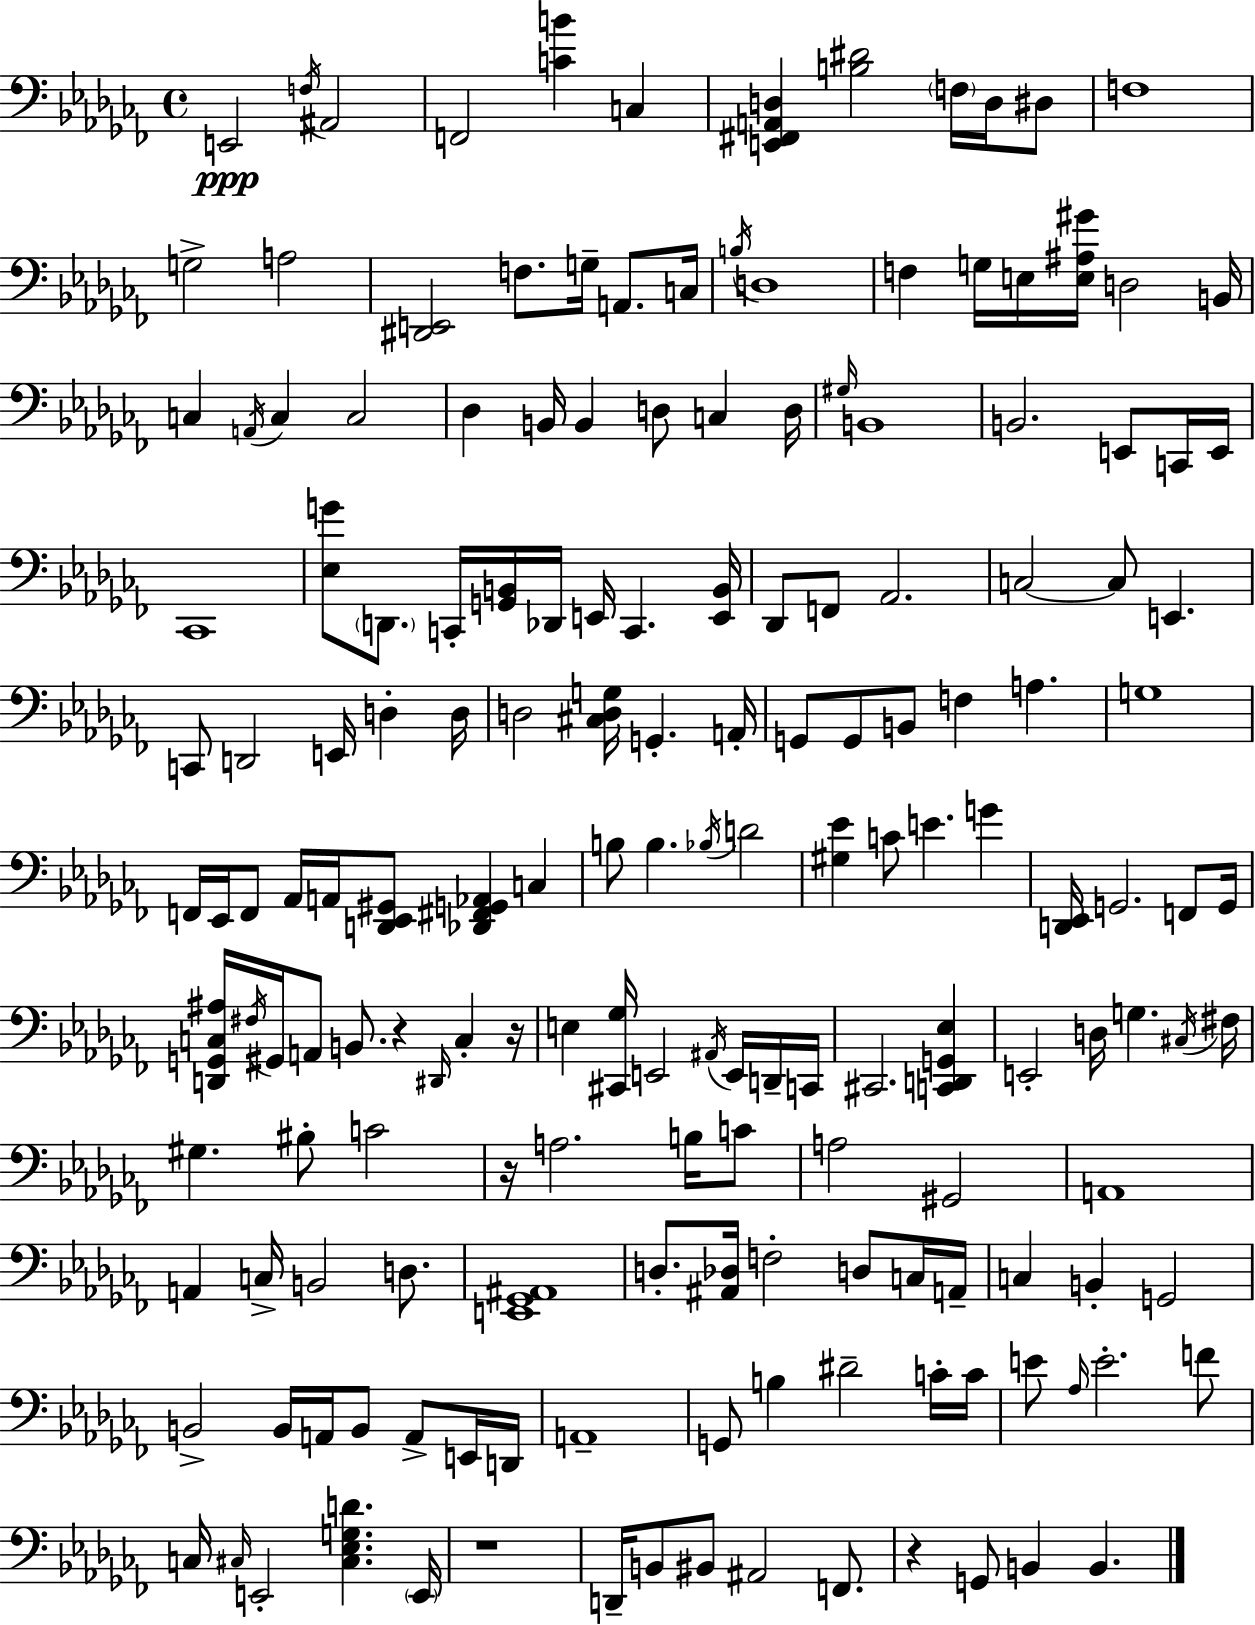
{
  \clef bass
  \time 4/4
  \defaultTimeSignature
  \key aes \minor
  e,2\ppp \acciaccatura { f16 } ais,2 | f,2 <c' b'>4 c4 | <e, fis, a, d>4 <b dis'>2 \parenthesize f16 d16 dis8 | f1 | \break g2-> a2 | <dis, e,>2 f8. g16-- a,8. c16 | \acciaccatura { b16 } d1 | f4 g16 e16 <e ais gis'>16 d2 b,16 | \break c4 \acciaccatura { a,16 } c4 c2 | des4 b,16 b,4 d8 c4 d16 | \grace { gis16 } b,1 | b,2. e,8 c,16 e,16 | \break ces,1 | <ees g'>8 \parenthesize d,8. c,16-. <g, b,>16 des,16 e,16 c,4. <e, b,>16 | des,8 f,8 aes,2. | c2~ c8 e,4. | \break c,8 d,2 e,16 d4-. d16 | d2 <cis d g>16 g,4.-. a,16-. | g,8 g,8 b,8 f4 a4. | g1 | \break f,16 ees,16 f,8 aes,16 a,16 <d, ees, gis,>8 <des, fis, g, aes,>4 c4 | b8 b4. \acciaccatura { bes16 } d'2 | <gis ees'>4 c'8 e'4. g'4 | <d, ees,>16 g,2. f,8 g,16 | \break <d, g, c ais>16 \acciaccatura { fis16 } gis,16 a,8 b,8. r4 \grace { dis,16 } c4-. r16 | e4 <cis, ges>16 e,2 \acciaccatura { ais,16 } e,16 d,16-- c,16 | cis,2. <c, d, g, ees>4 | e,2-. d16 g4. \acciaccatura { cis16 } fis16 | \break gis4. bis8-. c'2 | r16 a2. b16 c'8 | a2 gis,2 | a,1 | \break a,4 c16-> b,2 d8. | <e, ges, ais,>1 | d8.-. <ais, des>16 f2-. d8 c16 a,16-- | c4 b,4-. g,2 | \break b,2-> b,16 a,16 b,8 a,8-> e,16 d,16 | a,1-- | g,8 b4 dis'2-- c'16-. c'16 | e'8 \grace { aes16 } e'2.-. f'8 | \break c16 \grace { cis16 } e,2-. <cis ees g d'>4. \parenthesize e,16 | r1 | d,16-- b,8 bis,8 ais,2 f,8. | r4 g,8 b,4 b,4. | \break \bar "|."
}